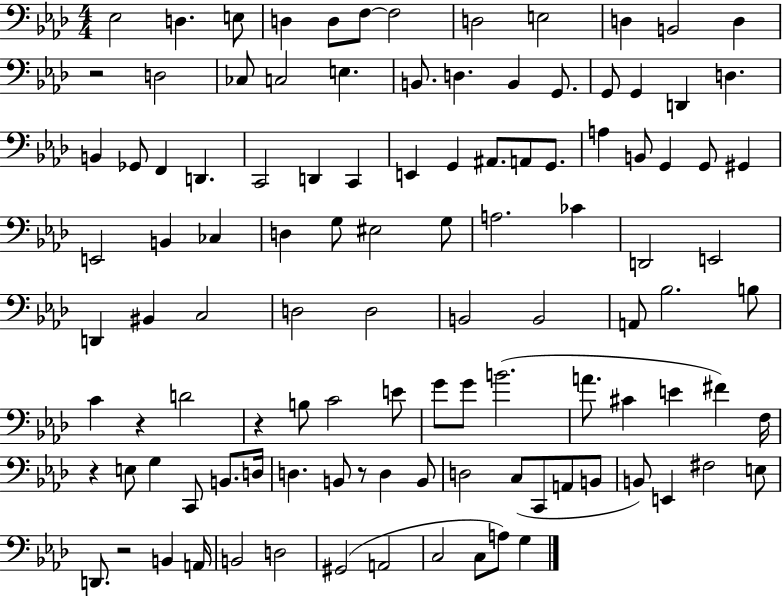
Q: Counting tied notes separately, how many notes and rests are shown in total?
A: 110